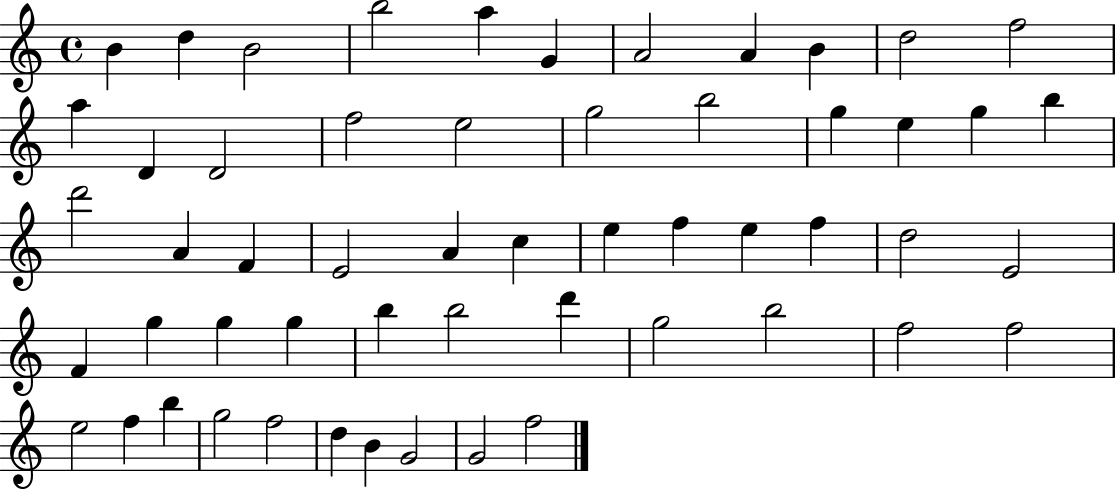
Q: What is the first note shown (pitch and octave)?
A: B4